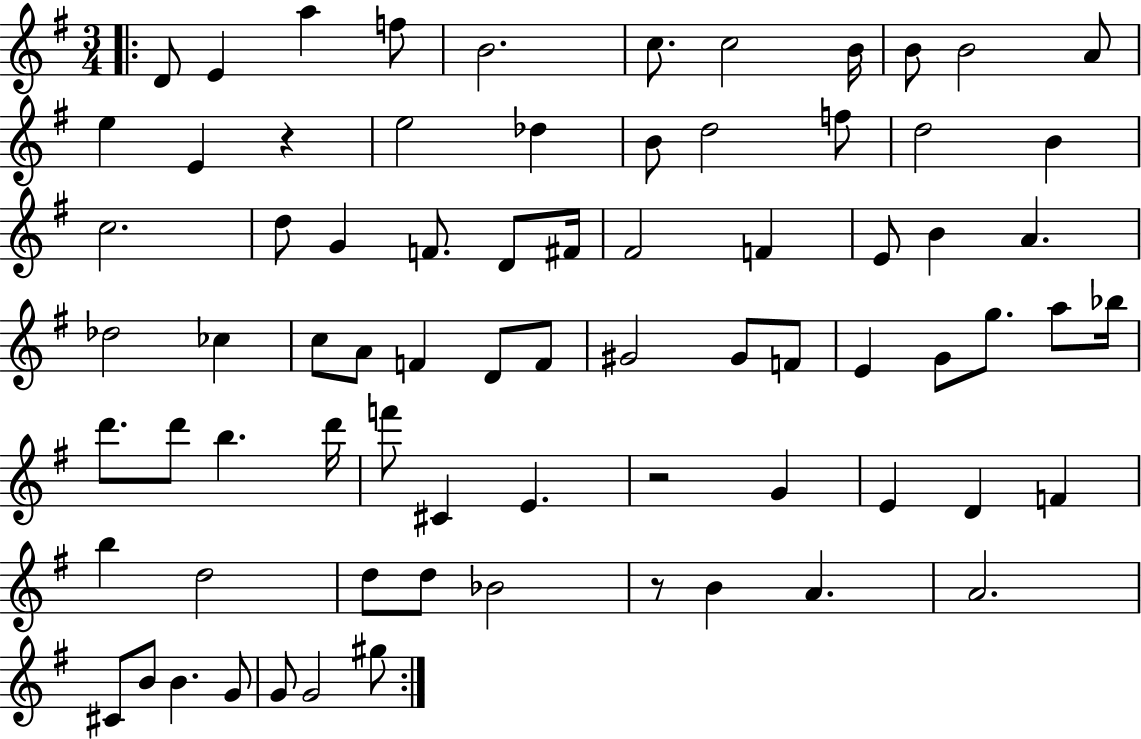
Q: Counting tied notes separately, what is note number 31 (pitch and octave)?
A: A4